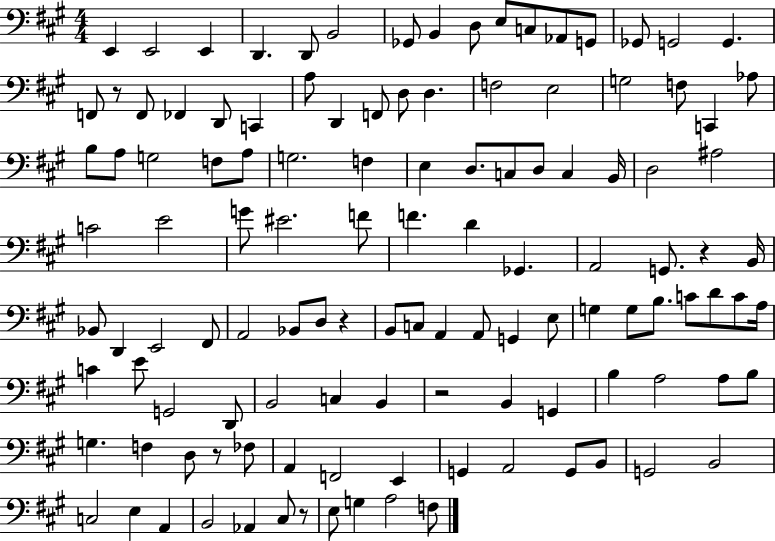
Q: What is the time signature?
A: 4/4